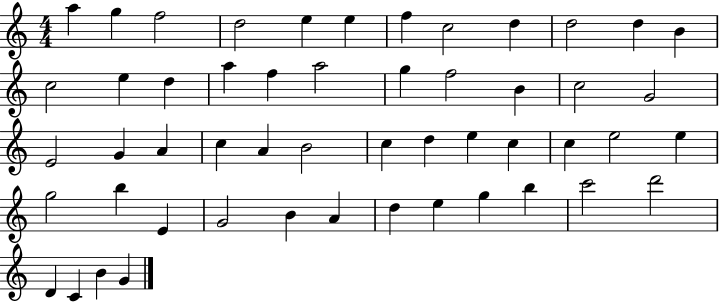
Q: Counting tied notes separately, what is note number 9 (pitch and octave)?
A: D5